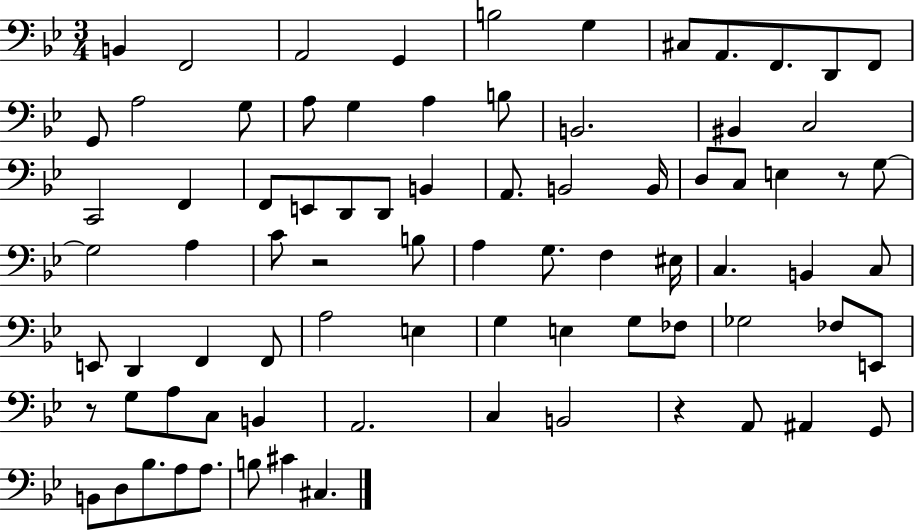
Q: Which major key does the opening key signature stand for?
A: Bb major